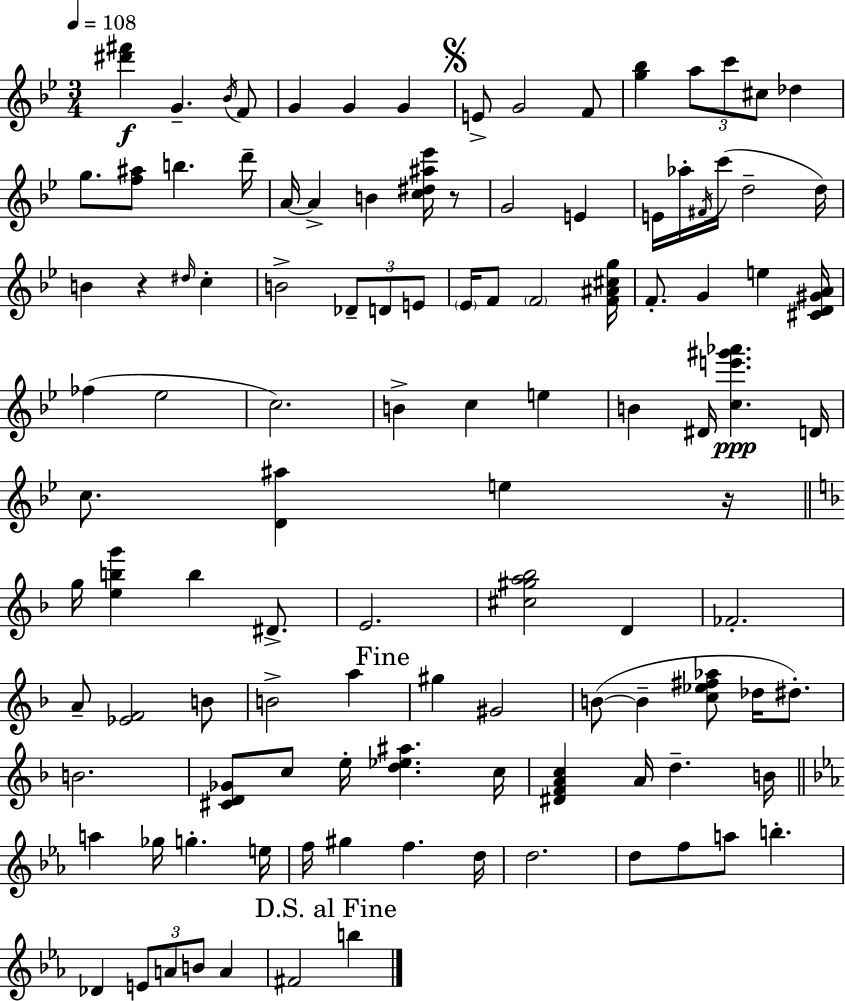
X:1
T:
M:3/4
L:1/8
Q:1/4=108
K:Gm
!f![^d'^f']2 !tenuto!G3 {/B/2} =F | G2 G2 G2 !segno!| !accent!=E G4 F | [gb]2 (3a c' ^c _d2 |
g3/2 [f^a] =b3 !tenuto!d'/2 | A/2- !accent!A2 =B2 [c^d^ae']/2 z | G4 =E2 | =E/2 ._a/2 {/^F/2} (c'/2 !tenuto!d4 d/2) |
=B2 z2 {^d/2} .c2 | !accent!=B4 (3!tenuto!_D =D =E | E/2 F F4 [F^A^cg]/2 | .F3/2 G2 =e2 [^CD^GA]/2 |
(_f2 e4 | c6) | !accent!=B2 c2 =e2 | =B2 ^D/2 !ppp![c=e'^g'_a']3 =D/2 |
c3/2 [D^a]2 =e2 z/2 ||
K:F
g/2 [e=bg']2 =b2 !accent!^D3/2 | E6 | [^c^gab]4 D2 | ._F6 |
!tenuto!A [_EF]4 =B | !accent!=B4 a2 "^Fine"| ^g2 ^G4 | (=B- !tenuto!=B2 [c_e^f_a] _d/2 .^d3/2) |
=B6 | [^CD_G] =c .e/2 [d_e^a]3 =c/2 | [^DFAc]2 A/2 !tenuto!=d3 =B/2 ||
K:Eb
=a2 _g/2 .=g3 =e/2 | f/2 ^g2 f3 d/2 | d6 | d f =a .=b3 |
_D2 (3=E =A =B =A2 | ^F4 =b2 "^D.S. al Fine"|]